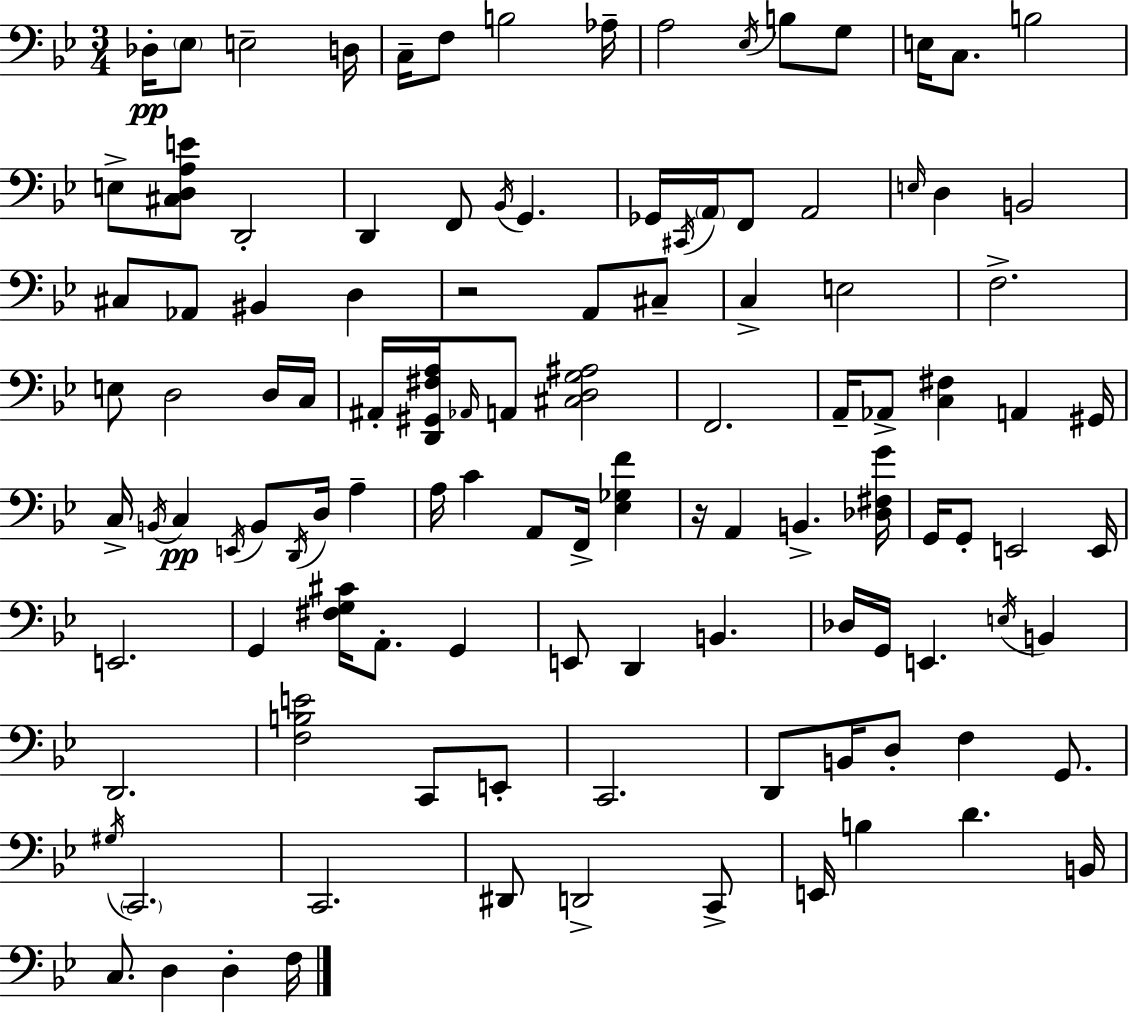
{
  \clef bass
  \numericTimeSignature
  \time 3/4
  \key g \minor
  des16-.\pp \parenthesize ees8 e2-- d16 | c16-- f8 b2 aes16-- | a2 \acciaccatura { ees16 } b8 g8 | e16 c8. b2 | \break e8-> <cis d a e'>8 d,2-. | d,4 f,8 \acciaccatura { bes,16 } g,4. | ges,16 \acciaccatura { cis,16 } \parenthesize a,16 f,8 a,2 | \grace { e16 } d4 b,2 | \break cis8 aes,8 bis,4 d4 | r2 a,8 cis8-- | c4-> e2 | f2.-> | \break e8 d2 d16 c16 | ais,16-. <d, gis, fis a>16 \grace { aes,16 } a,8 <cis d g ais>2 | f,2. | a,16-- aes,8-> <c fis>4 a,4 gis,16 | \break c16-> \acciaccatura { b,16 }\pp c4 \acciaccatura { e,16 } b,8 \acciaccatura { d,16 } d16 a4-- | a16 c'4 a,8 f,16-> <ees ges f'>4 | r16 a,4 b,4.-> <des fis g'>16 | g,16 g,8-. e,2 e,16 | \break e,2. | g,4 <fis g cis'>16 a,8.-. g,4 | e,8 d,4 b,4. | des16 g,16 e,4. \acciaccatura { e16 } b,4 | \break d,2. | <f b e'>2 c,8 e,8-. | c,2. | d,8 b,16 d8-. f4 g,8. | \break \acciaccatura { gis16 } \parenthesize c,2. | c,2. | dis,8 d,2-> c,8-> | e,16 b4 d'4. b,16 | \break c8. d4 d4-. f16 | \bar "|."
}